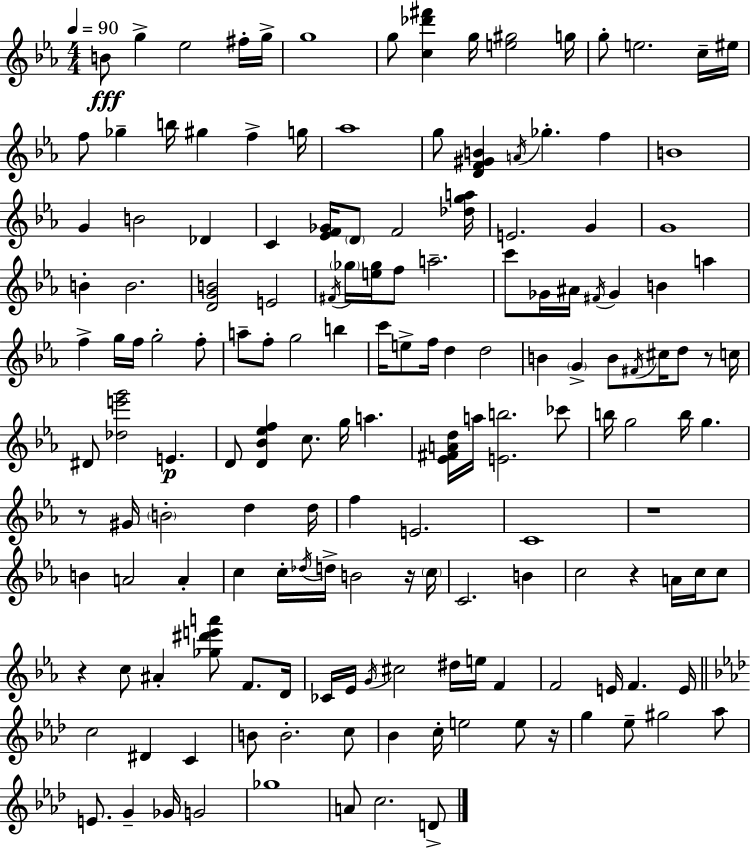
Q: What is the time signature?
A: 4/4